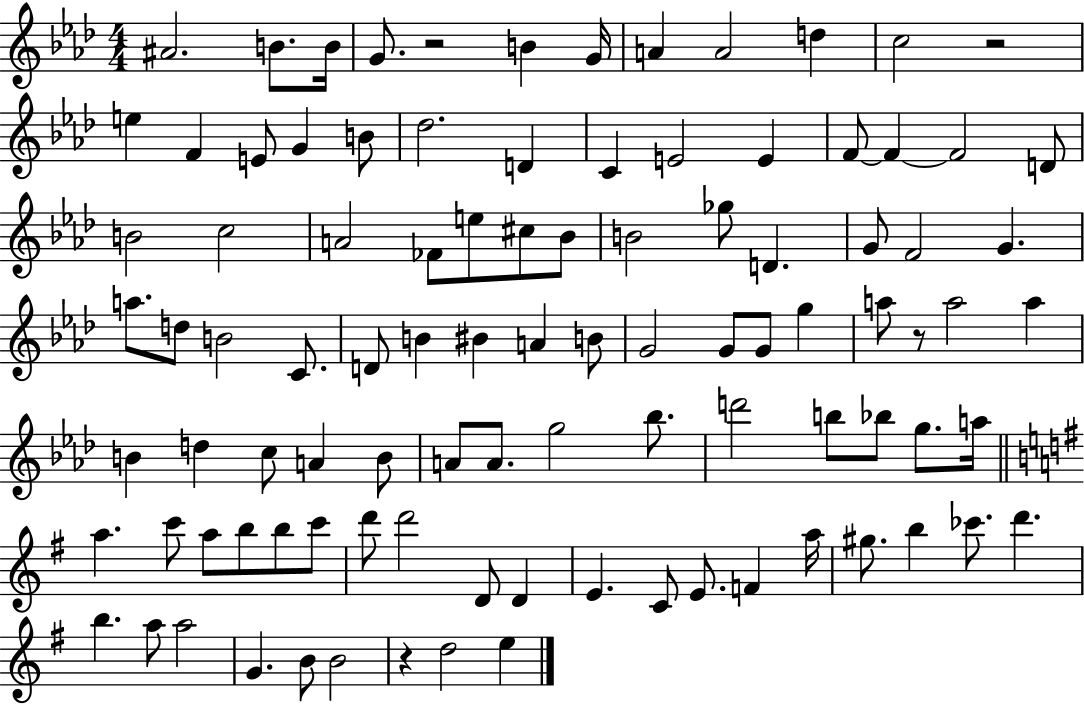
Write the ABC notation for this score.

X:1
T:
M:4/4
L:1/8
K:Ab
^A6 =B3/2 =B/2 | G3/2 z4 =B2 G/2 | =A2 =A4 =d2 | c4 z4 |
=e2 F2 =E G2 =B | d6 =D2 | C2 =E4 =E2 | F- F2- F4 =D |
=B4 c4 | =A4 _F =e ^c B | =B4 _g =D3 | G F4 G3 |
=a3/2 =d =B4 C3/2 | =D =B2 ^B2 =A2 =B | G4 G G g2 | =a z =a4 =a2 |
=B2 =d2 c =A2 =B | =A =A3/2 g4 b3/2 | =d'4 =b _b g3/2 =a/2 ||
K:G
a3 c' a b b c' | d' d'4 D D2 | E3 C E3/2 =F2 a/2 | ^g3/2 b2 _c'3/2 d'3 |
b3 a a4 | G3 B B4 | z2 d4 e2 |]